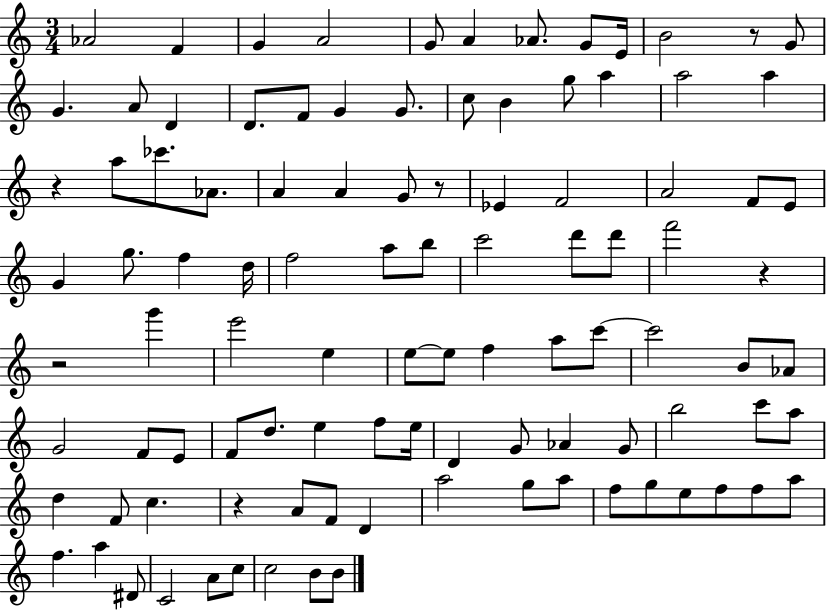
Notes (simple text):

Ab4/h F4/q G4/q A4/h G4/e A4/q Ab4/e. G4/e E4/s B4/h R/e G4/e G4/q. A4/e D4/q D4/e. F4/e G4/q G4/e. C5/e B4/q G5/e A5/q A5/h A5/q R/q A5/e Cb6/e. Ab4/e. A4/q A4/q G4/e R/e Eb4/q F4/h A4/h F4/e E4/e G4/q G5/e. F5/q D5/s F5/h A5/e B5/e C6/h D6/e D6/e F6/h R/q R/h G6/q E6/h E5/q E5/e E5/e F5/q A5/e C6/e C6/h B4/e Ab4/e G4/h F4/e E4/e F4/e D5/e. E5/q F5/e E5/s D4/q G4/e Ab4/q G4/e B5/h C6/e A5/e D5/q F4/e C5/q. R/q A4/e F4/e D4/q A5/h G5/e A5/e F5/e G5/e E5/e F5/e F5/e A5/e F5/q. A5/q D#4/e C4/h A4/e C5/e C5/h B4/e B4/e